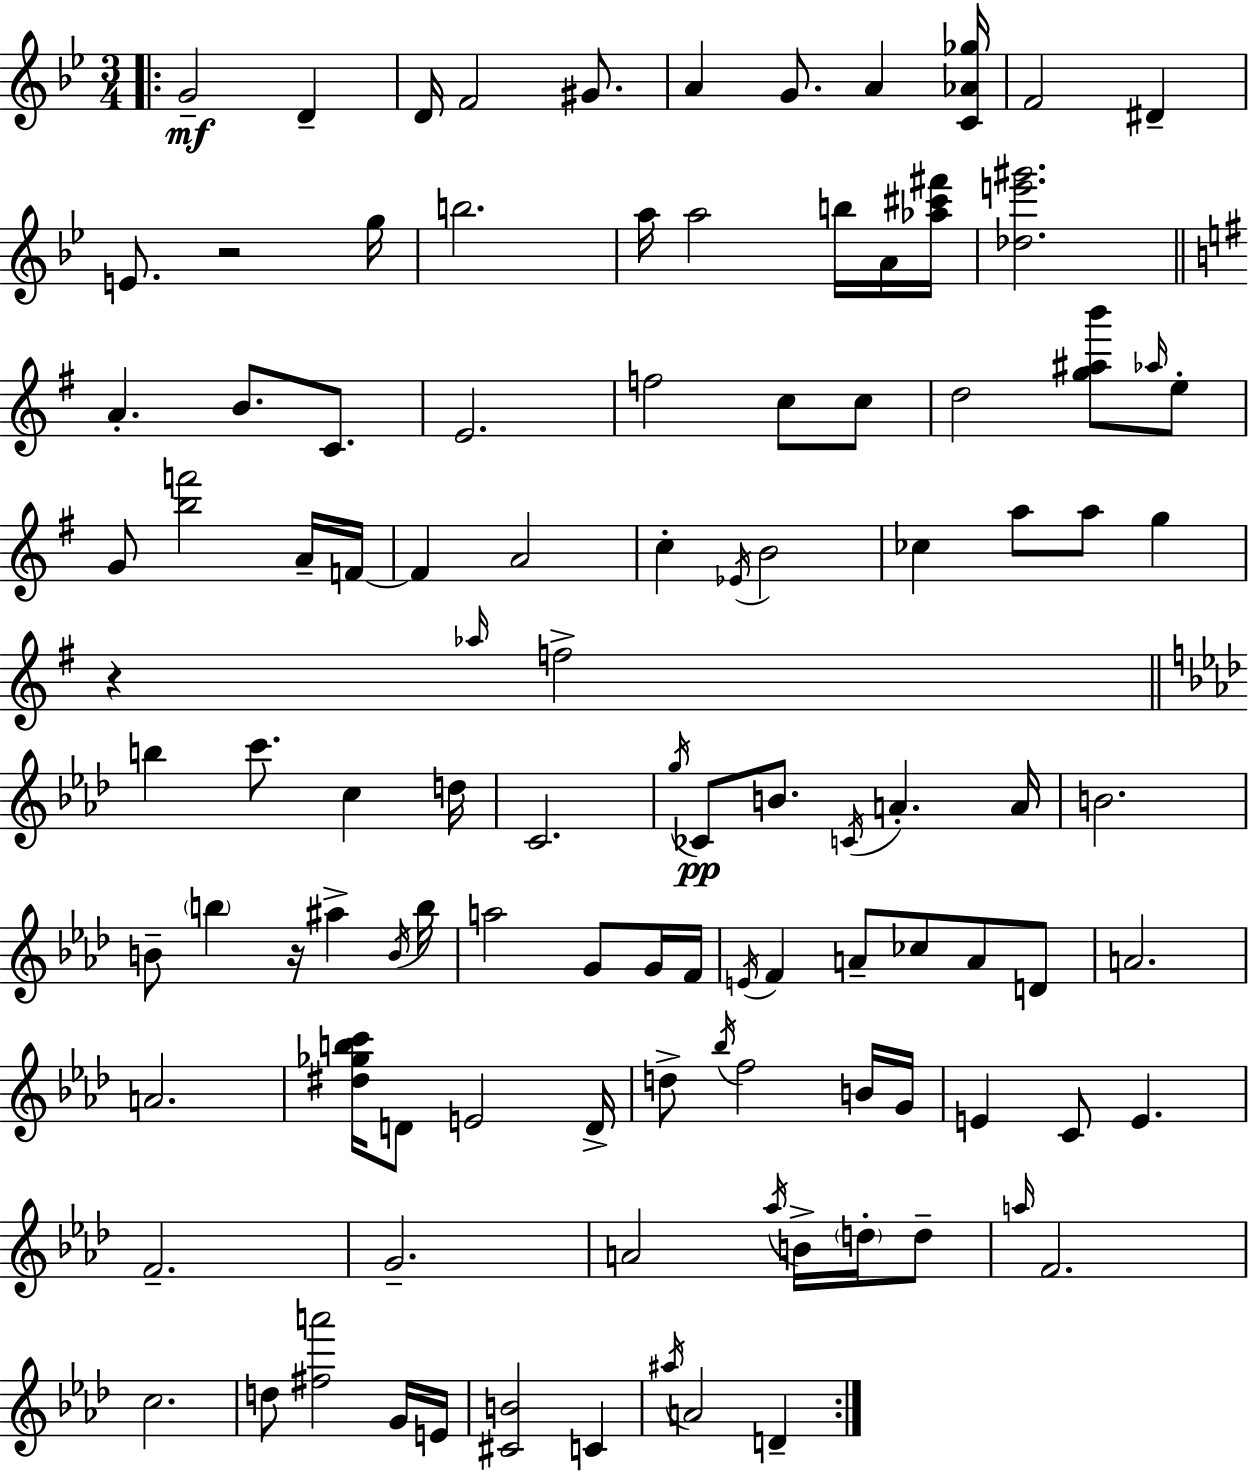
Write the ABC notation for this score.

X:1
T:
M:3/4
L:1/8
K:Bb
|: !mf!!tenuto!G4 !tenuto!D2 | D/2 F4 ^G3/2 | A2 G3/2 A2 [C_A_g]/2 | F4 !tenuto!^D2 |
=E3/2 z4 g/2 | =b6 | a/2 a4 =b/2 A/2 [_a^c'^f']/2 | [_d=e'^g']6 ||
K:G
.A3 B3/2 C3/2 | E6 | =f4 c c | d4 [g^ab'] {_a/2} .e |
G [b=f']4 !tenuto!A/2 =F/2- | =F2 A4 | .c2 {/_E/2} B4 | _c2 a a g2 |
z2 {_a/2} !accent!=f4 ||
K:Fm
=b2 c'3/2 c2 =d/2 | C6 | {/g/2} !pp!_C =B3/2 {/=C/2} .=A3 =A/2 | =B6 |
!tenuto!=B =b2 z/2 !accent!^a2 {/=B/2} =b/2 | =a4 G G/2 F/2 | {/=E/2} F2 !tenuto!=A _c =A =D | =A6 |
=A6 | [^d_g=bc']/2 =D =E4 !accent!=D/2 | !accent!=d {/b/2} f4 =B/2 G/2 | =E2 C =E3 |
!tenuto!F6 | !tenuto!G6 | =A4 {/_a/2} !accent!=B/2 .=d/2 !tenuto!=d | {=a/2} F6 |
c6 | =d [^f=a']4 G/2 =E/2 | [^C=B]4 =C2 | {/^a/2} =A4 !tenuto!=D2 :|